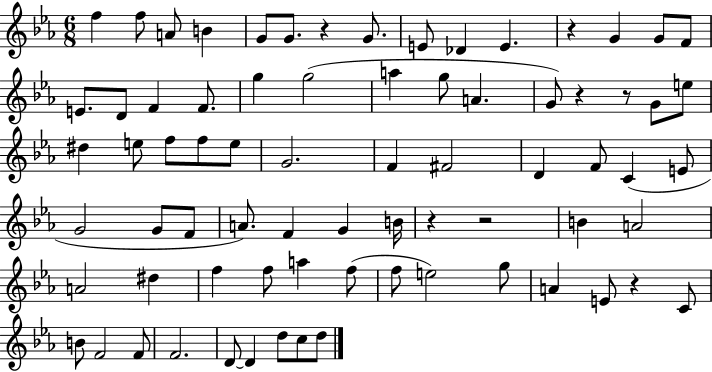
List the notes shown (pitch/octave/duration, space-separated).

F5/q F5/e A4/e B4/q G4/e G4/e. R/q G4/e. E4/e Db4/q E4/q. R/q G4/q G4/e F4/e E4/e. D4/e F4/q F4/e. G5/q G5/h A5/q G5/e A4/q. G4/e R/q R/e G4/e E5/e D#5/q E5/e F5/e F5/e E5/e G4/h. F4/q F#4/h D4/q F4/e C4/q E4/e G4/h G4/e F4/e A4/e. F4/q G4/q B4/s R/q R/h B4/q A4/h A4/h D#5/q F5/q F5/e A5/q F5/e F5/e E5/h G5/e A4/q E4/e R/q C4/e B4/e F4/h F4/e F4/h. D4/e D4/q D5/e C5/e D5/e